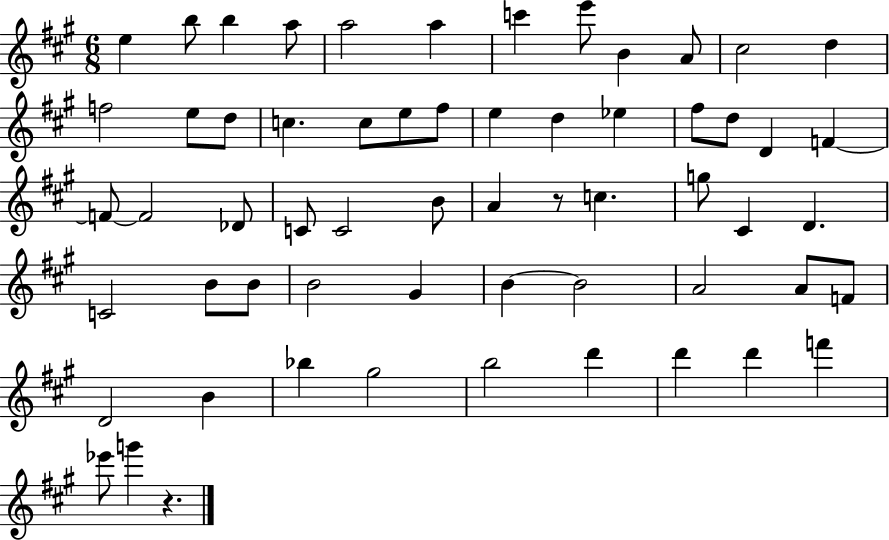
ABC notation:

X:1
T:
M:6/8
L:1/8
K:A
e2 b b2 a | a4 a2 | =c'2 e' B2 A | c4 d2 |
=f4 e d | =c3 =c e f | e2 d2 _e2 | f d D2 =F2- |
=F- =F4 _D | =C =C4 B | A2 z =c3 | =g C2 D3 |
=C4 B B | B4 G2 | B2- B4 | A4 A =F |
D4 B2 | _b2 g4 | b4 d'2 | d'2 d'2 =f'2 |
_e' =g'2 z3 |]